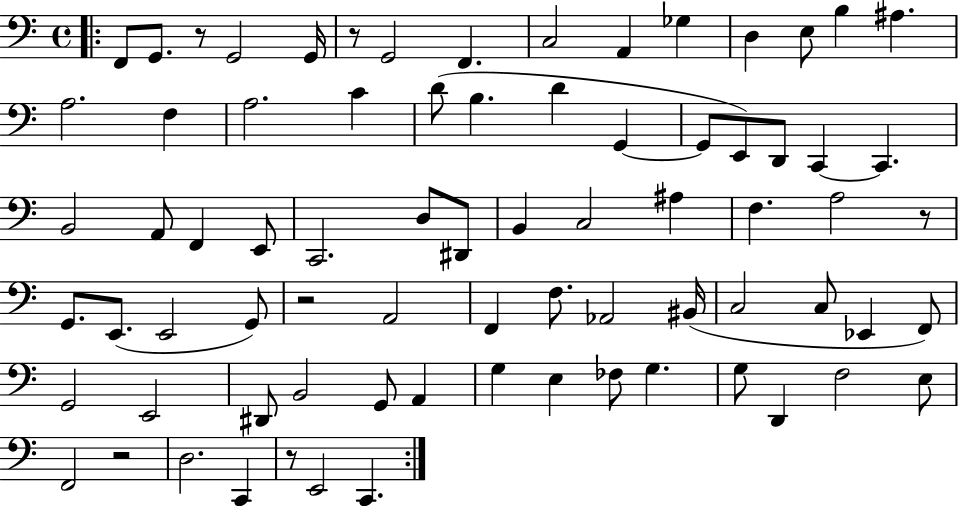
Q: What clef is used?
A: bass